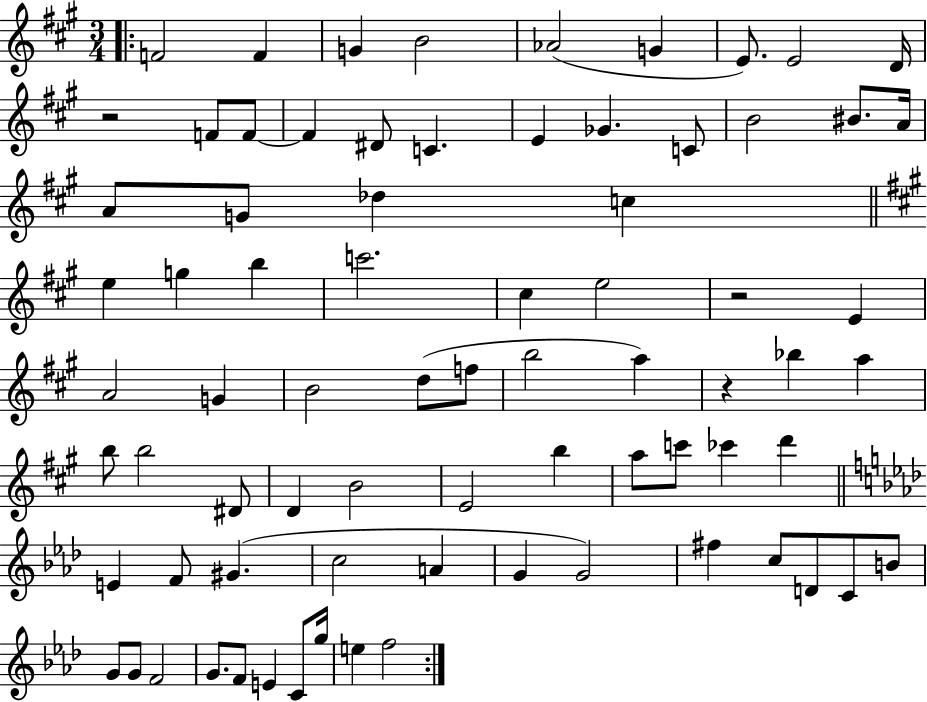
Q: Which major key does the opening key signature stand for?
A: A major